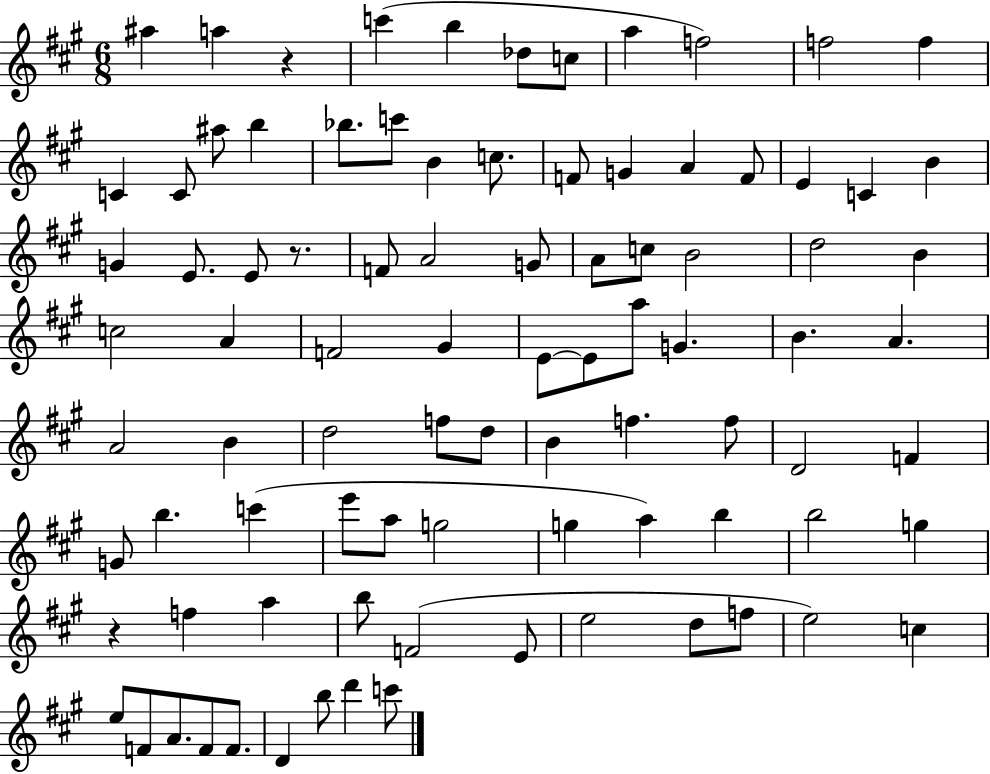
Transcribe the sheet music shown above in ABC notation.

X:1
T:
M:6/8
L:1/8
K:A
^a2 =a2 z2 | (=c'2 b2 _d =c | a2 =f4) | =f4 =f2 |
=C2 =C ^a b2 | _b3/2 =c' =B2 =c3/2 | =F =G2 A2 =F | E2 =C2 B2 |
=G2 E3/2 E z3/2 | =F A4 =G | A =c B4 | d4 B2 |
=c4 A2 | =F4 G2 | E- E a =G3 | B3 A3 |
A4 B2 | d4 =f d | B2 =f3 =f | D4 =F2 |
=G b3 (=c'2 | e' a =g4 | =g2 a2) b2 | b4 =g2 |
z2 =f2 a2 | b (=F4 E | e4 d =f | e4) =c2 |
e =F A3/2 =F =F3/2 | D2 b d'2 =c' |]